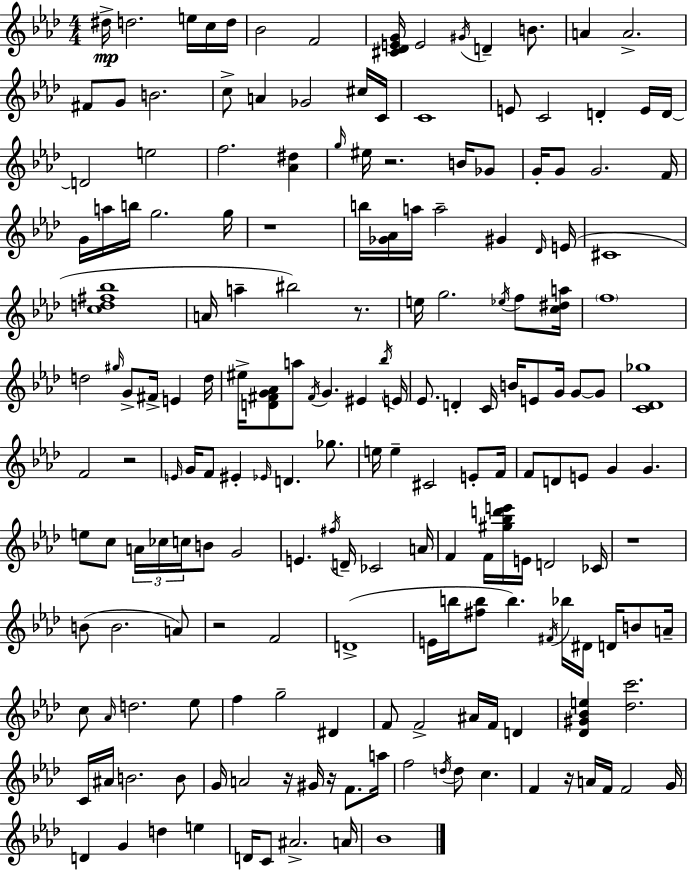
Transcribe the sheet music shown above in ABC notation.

X:1
T:
M:4/4
L:1/8
K:Fm
!mp!!accent!^d/2 =d6 =e/2 c/2 =d/2 | B4 F4 | [^CD=EG]/2 =E4 {/^G/2} !tenuto!=D2 =B3/2 | =A2 !accent!=A6 |
^F G =B6 | !accent!c =A2 _G4 ^c/2 =C/2 | C8 | =E C4 .=D2 =E/2 =D/2- |
=D4 =e4 | f6 [A^d]2 | {g/2} ^e/2 z6 =B/2 _G | .G/2 G G6 F/2 |
G/2 =a/2 =b/2 g6 g/2 | z8 | =b/2 [_GA]/2 =a/2 !tenuto!=a4 ^G2 {D/2} (=E/2 | ^C8 |
[c=d^fb]8 | =A/2 !tenuto!=a2 ^b4) z3/2 | =e/2 g6 {/_e/2} f [c^d=a]/2 | f8 |
=d4 {^g/2} !accent!=G !accent!^F/2 =E2 =d/2 | !accent!^e/2 [=D^FGA] =a {/^F/2} G3 ^E2 {/b/2} =E/2 | E3/2 .=D2 C/2 =B/2 =E G/2 G- G | [CD_g]8 |
F4 z4 | {=E/2} G/2 F .^E2 {_E/2} =D3 _g3/2 | =e/2 !tenuto!=e2 ^C4 .=E F/2 | F =D =E G2 G3 |
=e c (3=A/2 _c/2 =c/2 =B G4 | =E3 {/^f/2} !tenuto!=D/2 _C4 =A/2 | F2 F/2 [^gb=d'=e']/2 =E/2 =D4 _C/2 | z8 |
(=B =B6 =A) | z4 F4 | (!accent!=D8 | =E/2 =b/2 [^f=b] =b3) {/^F/2} _b/2 ^D/2 =D/2 =B !tenuto!=A/2 |
c {A/2} =d6 e | f2 !tenuto!g4 ^D2 | F !accent!F4 ^A/2 F/2 =D2 | [D^GB=e]2 [dc']6 |
C/2 ^A/2 =B6 =B | G/2 =A4 z/2 ^G/2 z/2 F3/2 =a/2 | f4 {/=d/2} =d c3 | F2 z/2 =A/2 F/2 F4 G/2 |
=D2 G2 =d2 =e2 | =D/2 C !accent!^A6 =A/2 | B8 |]